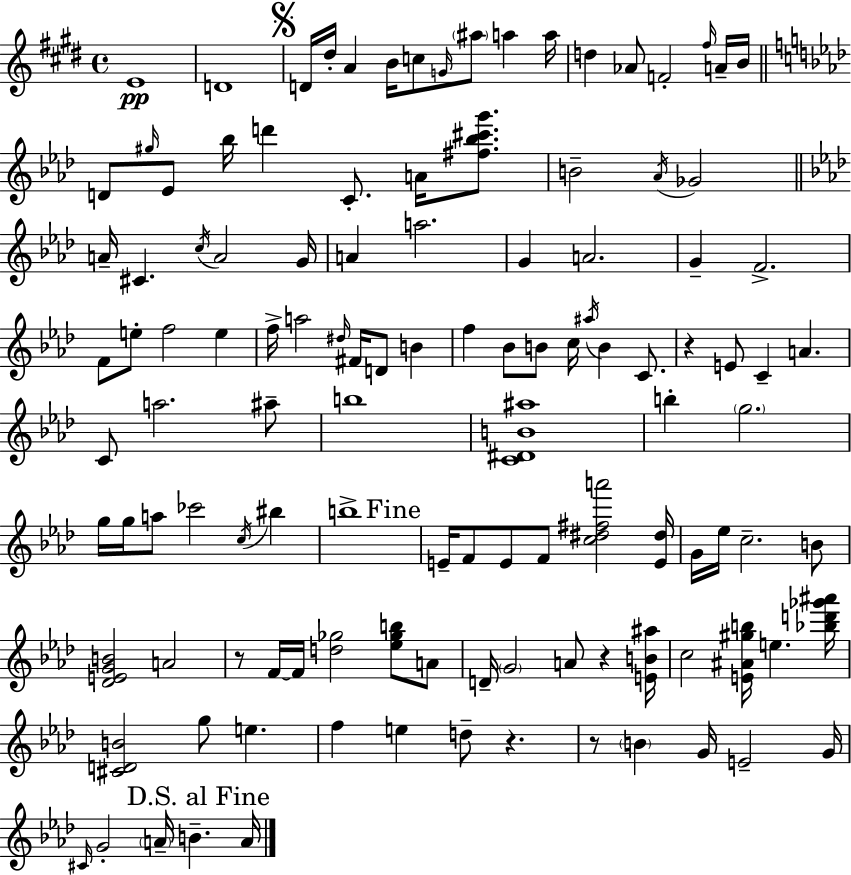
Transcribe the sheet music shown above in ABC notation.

X:1
T:
M:C
L:1/8
K:E
!pp!E8 | =D8 !segno!| =D/2 .^d/2 A2 B/2 =c {=G/2} ^a =a2 =a/2 | =d2 _A .=F4 {^f/2} !tenuto!=A/2 B/2 ||
K:Fm
=D {^g/2} E b/2 =d'2 .C3/2 =A/2 [^fb^c'=g']3/2 | !tenuto!=B4 {/A/2} _G4 ||
K:Ab
!tenuto!=A/2 ^C3 {/=c/2} =A4 G/2 | =A2 =a6 | G2 =A6 | !tenuto!G2 !accent!F6 |
F .=e f4 =e2 | !accent!f/2 =a4 {^d/2} ^F/2 =D =B2 | f2 B =B c/2 {/^a/2} =B2 C3/2 | z2 =E !tenuto!C2 =A3 |
C =a6 !tenuto!^a | =b8 | [C^D=B^a]8 | .=b2 g6 |
g/2 g/2 =a _c'4 {/=c/2} ^b2 | !accent!=b8 "^Fine"| !tenuto!=E/2 F =E F [c^d^f=a']4 [=E^d]/2 | G/2 e/2 !tenuto!c6 =B |
[D=EG=B]4 =A4 | z F/2- F/2 [=d_g]4 [e_g=b] =A | !tenuto!=D/2 G4 =A z2 [=E=B^a]/2 | c4 [=E^A^g=b]/2 =e3 [_b=d'_g'^a']/2 |
[^C=D=B]4 g =e3 | f2 =e2 !tenuto!=d z3 | z =B2 G/2 !tenuto!=E4 G/2 | {^C/2} .G4 !tenuto!=A/2 !tenuto!=B3 =A/2 "^D.S. al Fine"|]